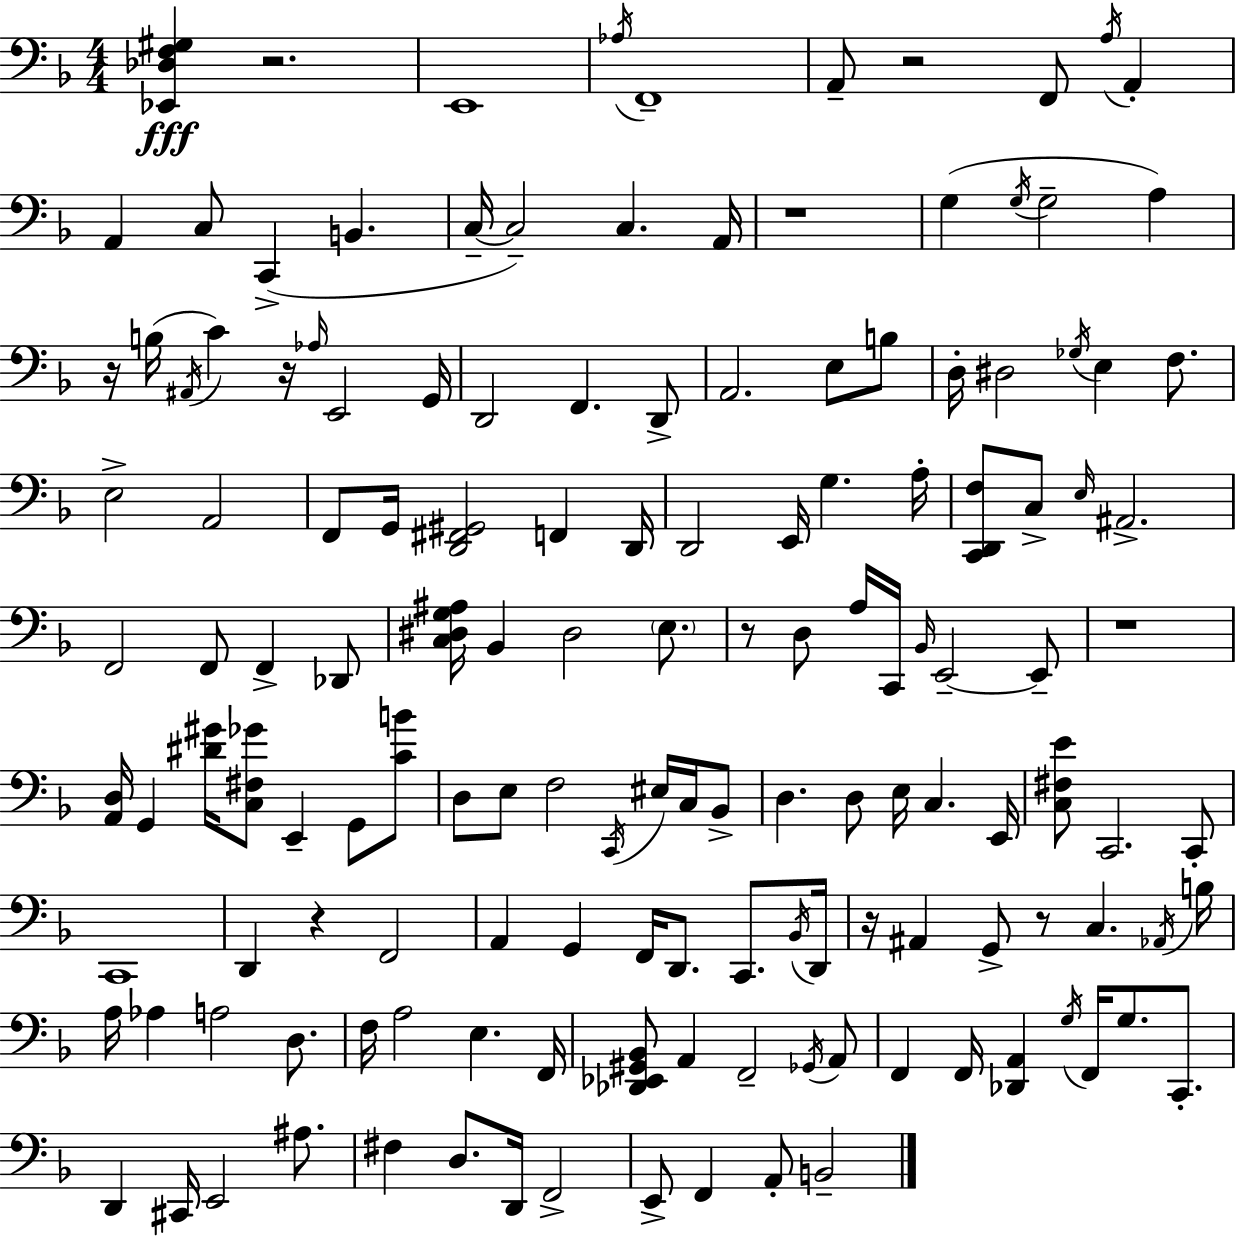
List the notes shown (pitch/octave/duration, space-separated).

[Eb2,Db3,F3,G#3]/q R/h. E2/w {Ab3/s} F2/w A2/e R/h F2/e {A3/s} A2/q A2/q C3/e C2/q B2/q. C3/s C3/h C3/q. A2/s R/w G3/q {G3/s} G3/h A3/q R/s B3/s {A#2/s} C4/q R/s {Ab3/s} E2/h G2/s D2/h F2/q. D2/e A2/h. E3/e B3/e D3/s D#3/h {Gb3/s} E3/q F3/e. E3/h A2/h F2/e G2/s [D2,F#2,G#2]/h F2/q D2/s D2/h E2/s G3/q. A3/s [C2,D2,F3]/e C3/e {E3/s} A#2/h. F2/h F2/e F2/q Db2/e [C3,D#3,G3,A#3]/s Bb2/q D#3/h E3/e. R/e D3/e A3/s C2/s {Bb2/s} E2/h E2/e R/w [A2,D3]/s G2/q [D#4,G#4]/s [C3,F#3,Gb4]/e E2/q G2/e [C4,B4]/e D3/e E3/e F3/h {C2/s} E#3/s C3/s Bb2/e D3/q. D3/e E3/s C3/q. E2/s [C3,F#3,E4]/e C2/h. C2/e C2/w D2/q R/q F2/h A2/q G2/q F2/s D2/e. C2/e. {Bb2/s} D2/s R/s A#2/q G2/e R/e C3/q. {Ab2/s} B3/s A3/s Ab3/q A3/h D3/e. F3/s A3/h E3/q. F2/s [Db2,Eb2,G#2,Bb2]/e A2/q F2/h {Gb2/s} A2/e F2/q F2/s [Db2,A2]/q {G3/s} F2/s G3/e. C2/e. D2/q C#2/s E2/h A#3/e. F#3/q D3/e. D2/s F2/h E2/e F2/q A2/e B2/h